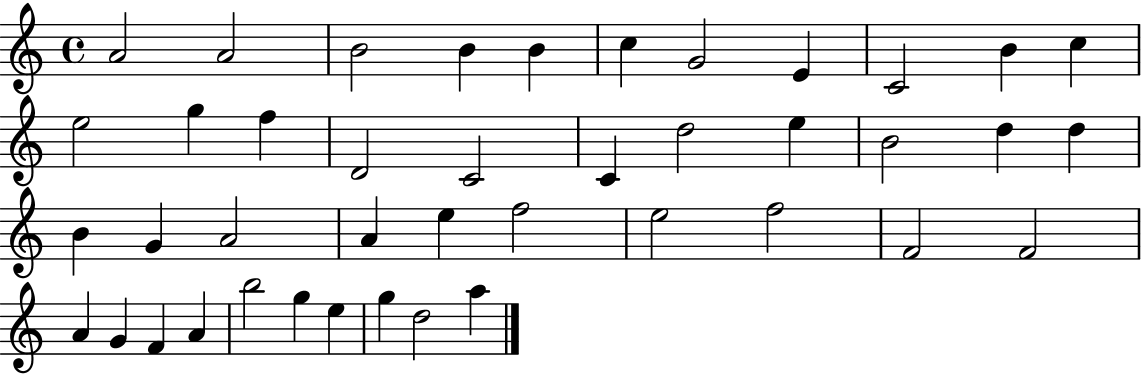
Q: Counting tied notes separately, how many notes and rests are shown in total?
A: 42